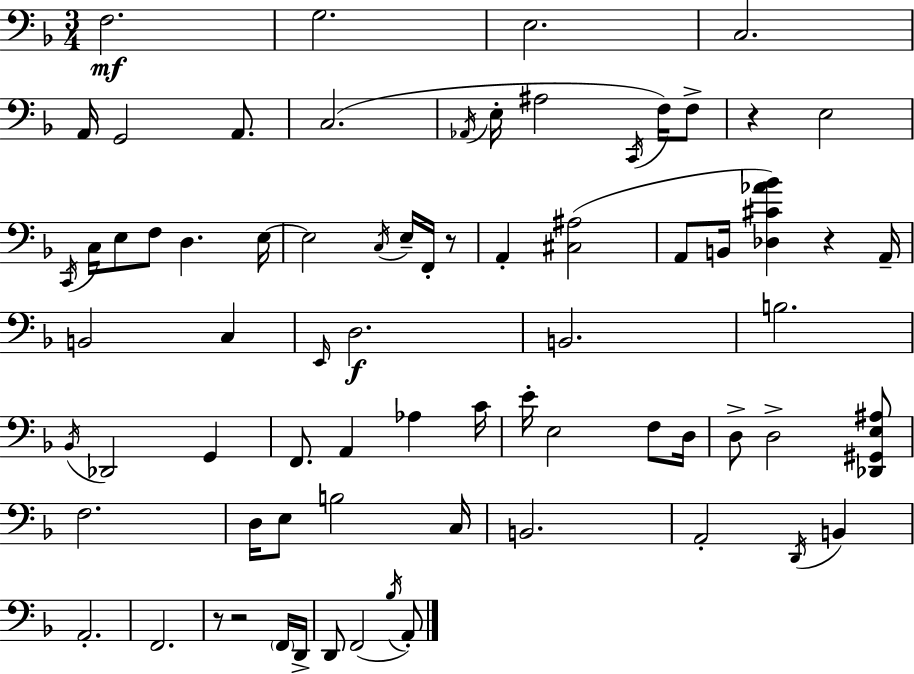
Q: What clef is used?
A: bass